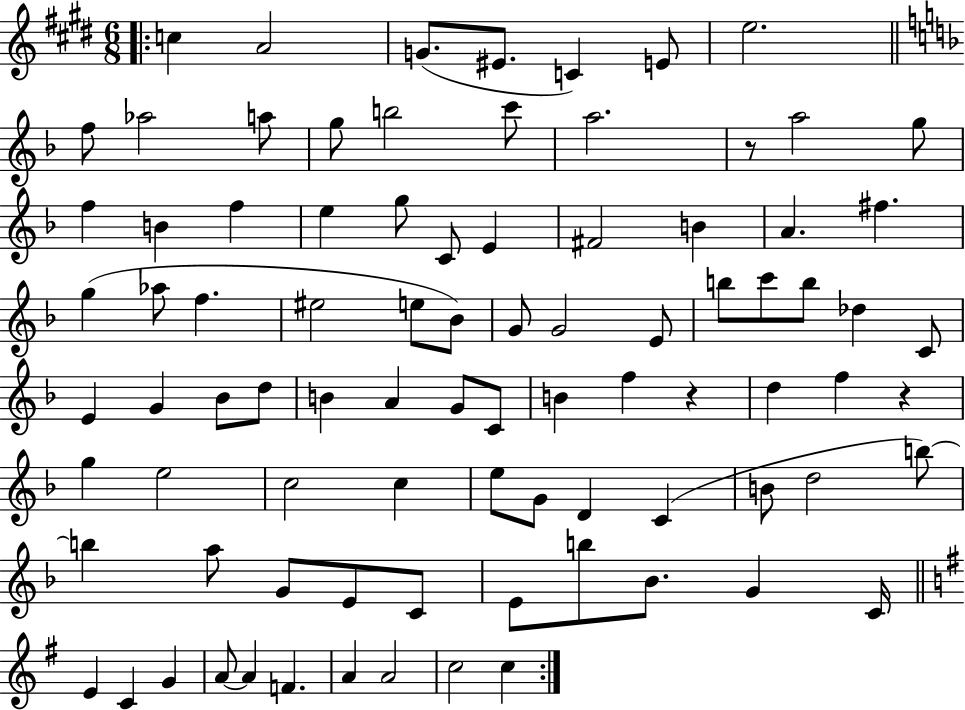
X:1
T:
M:6/8
L:1/8
K:E
|: =c2 A4 | (=G3/2 ^E3/2 =C2) =E | e6 ||
K:Dm
f _a4 =a | g =b4 c' | a6 | z a4 g |
f2 =B2 f2 | e2 g C E2 | ^F4 =B2 | A3 ^f3 |
(g2 _a f3 | ^e4 =e B) | G G4 E | =b c' =b _d2 C |
E2 G2 B d | =B2 A2 G C | =B2 f2 z2 | d2 f2 z2 |
g2 e4 | c4 c2 | e G D2 (C2 | =B d4 =b-) |
=b2 a G E C | E =b _B3/2 G2 C/2 ||
K:G
E2 C2 G2 | A- A2 =F3 | A2 A4 | c4 c2 :|